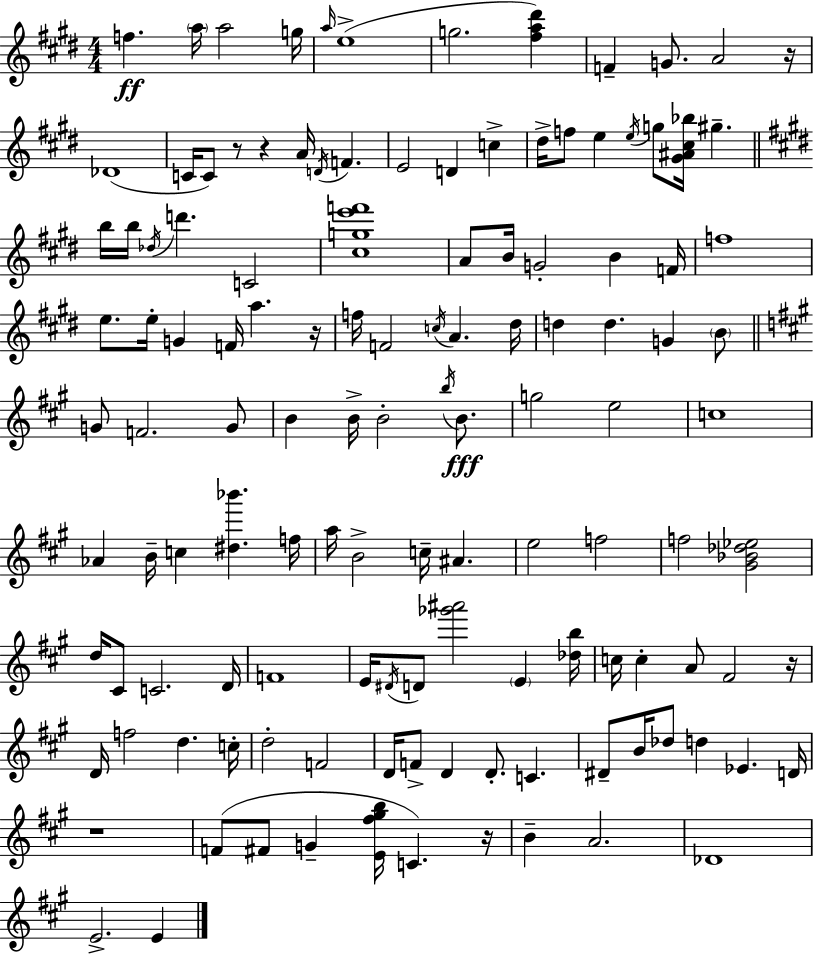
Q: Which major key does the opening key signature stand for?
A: E major